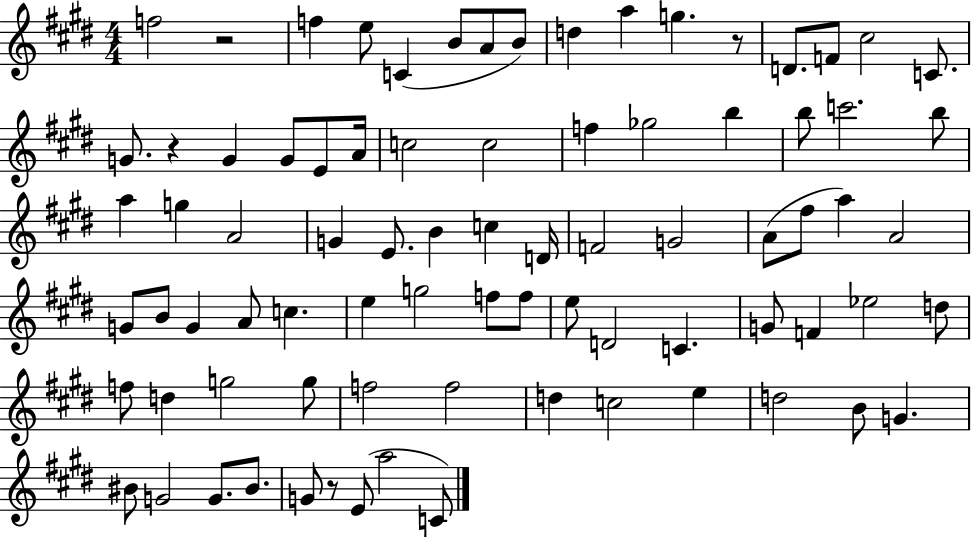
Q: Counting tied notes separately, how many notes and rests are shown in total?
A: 81